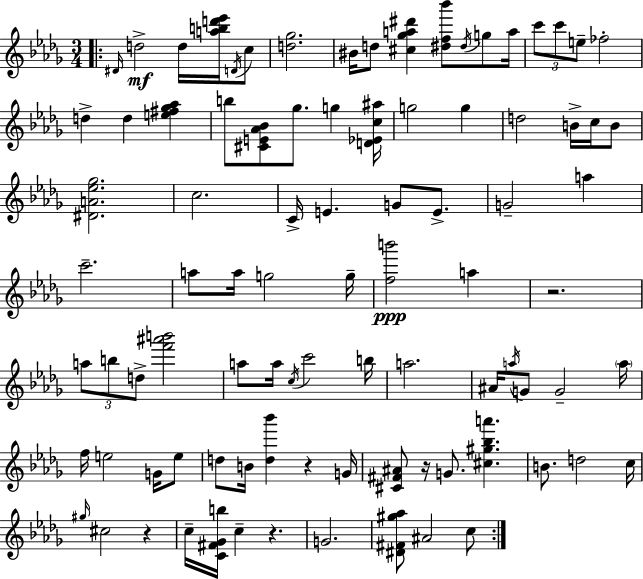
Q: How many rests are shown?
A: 5